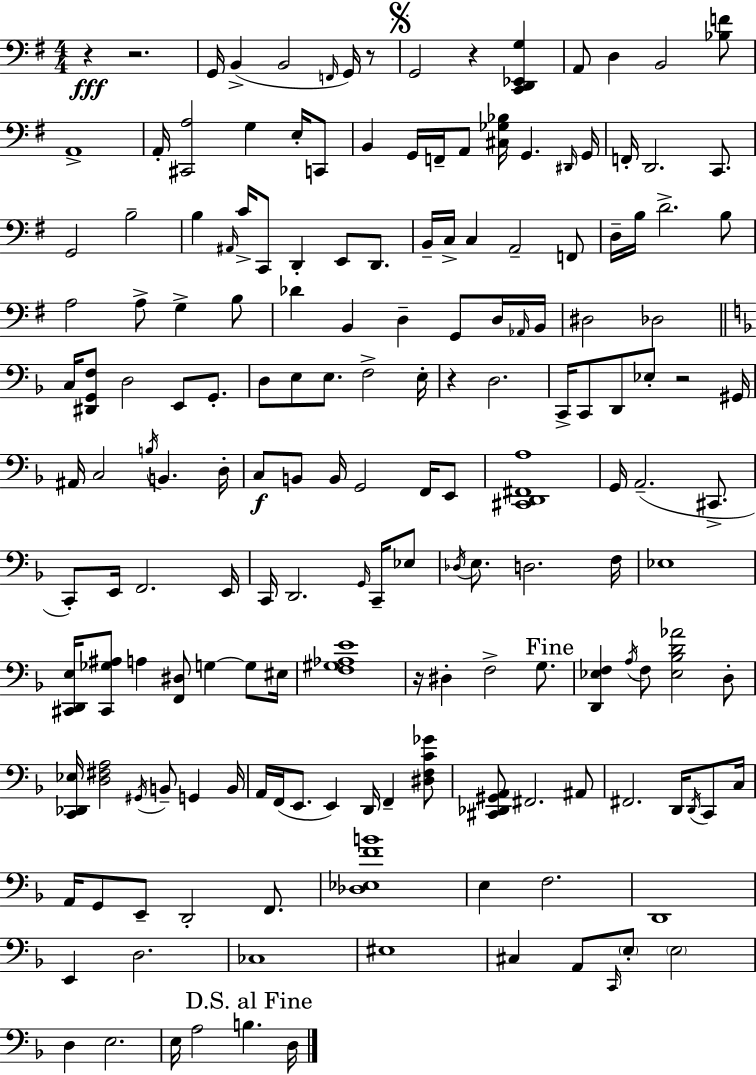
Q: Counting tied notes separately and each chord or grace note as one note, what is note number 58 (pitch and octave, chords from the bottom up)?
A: D#3